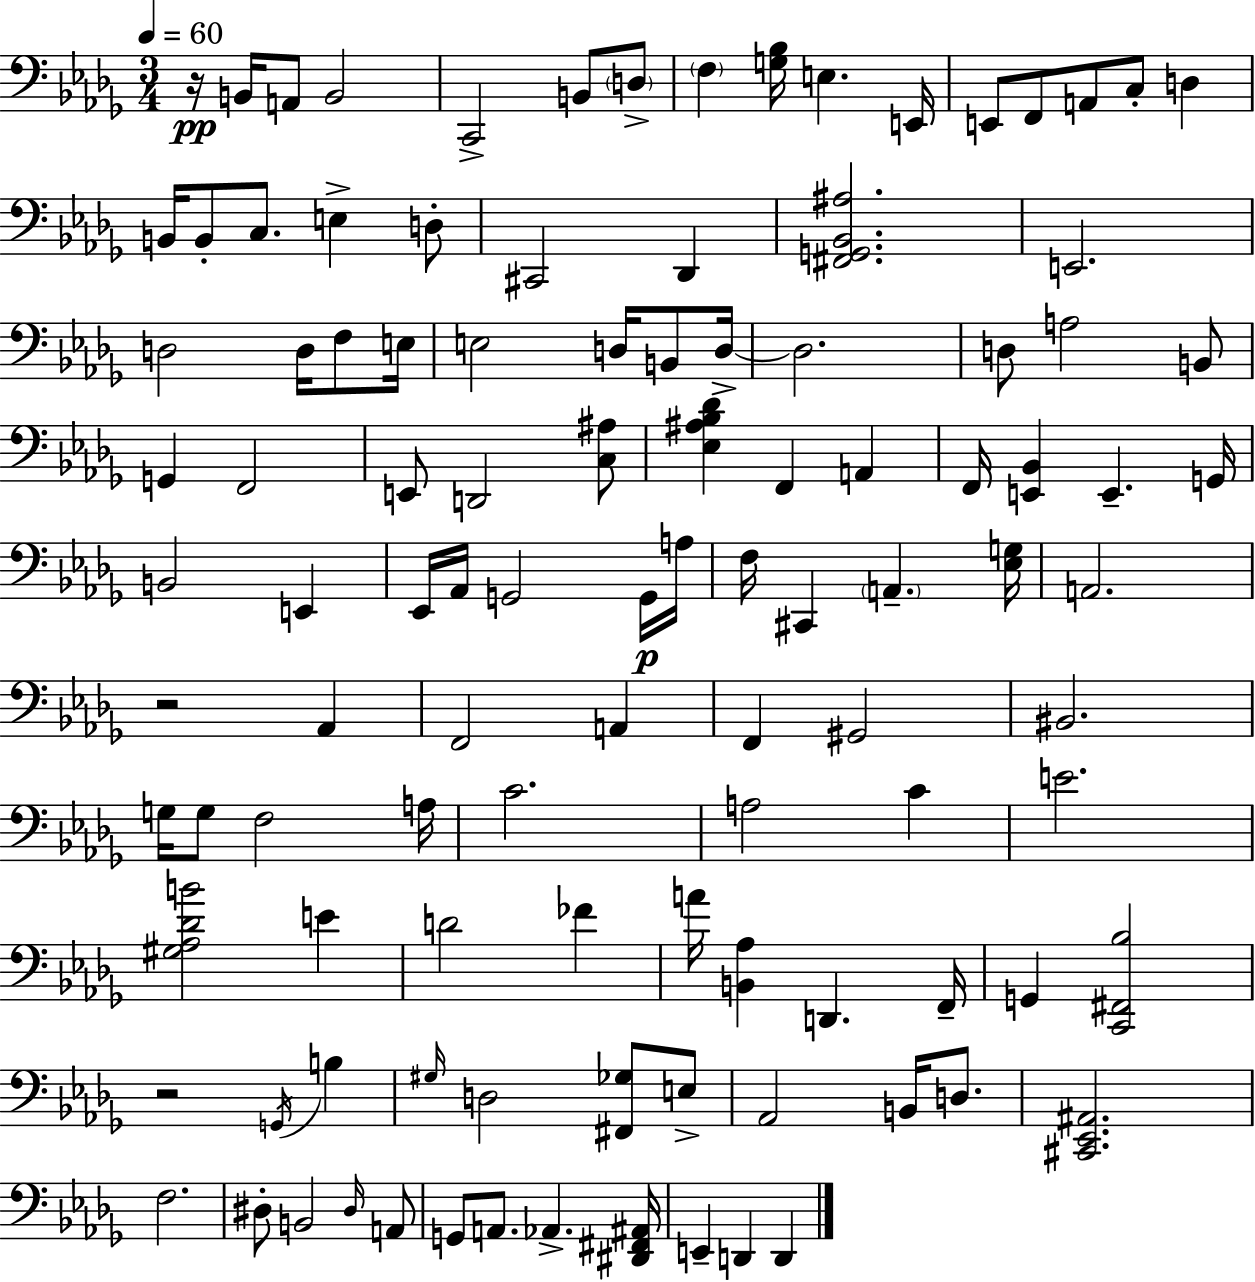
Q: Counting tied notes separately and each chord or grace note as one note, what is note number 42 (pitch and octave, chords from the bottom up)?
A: [Eb3,A#3,Bb3,Db4]